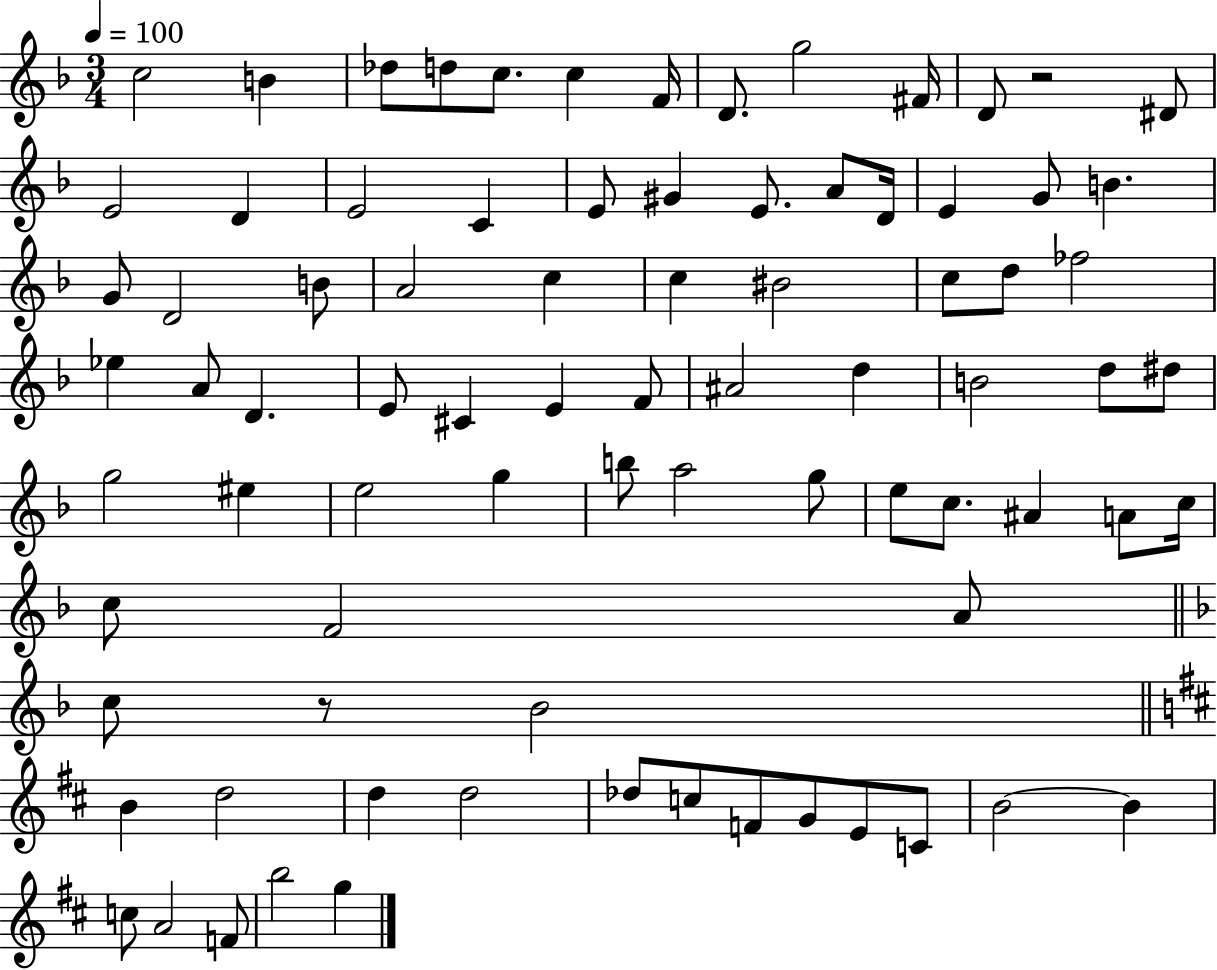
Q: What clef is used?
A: treble